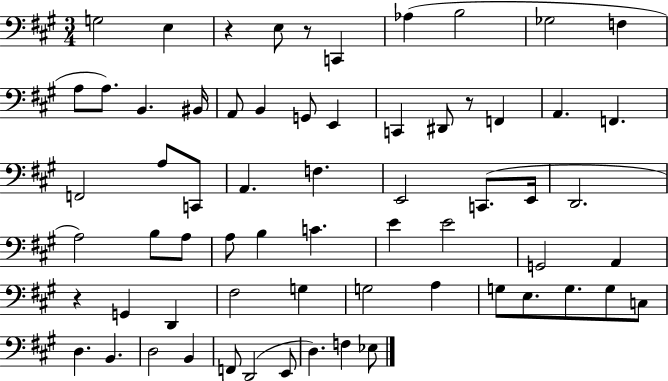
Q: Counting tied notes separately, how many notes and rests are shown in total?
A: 65